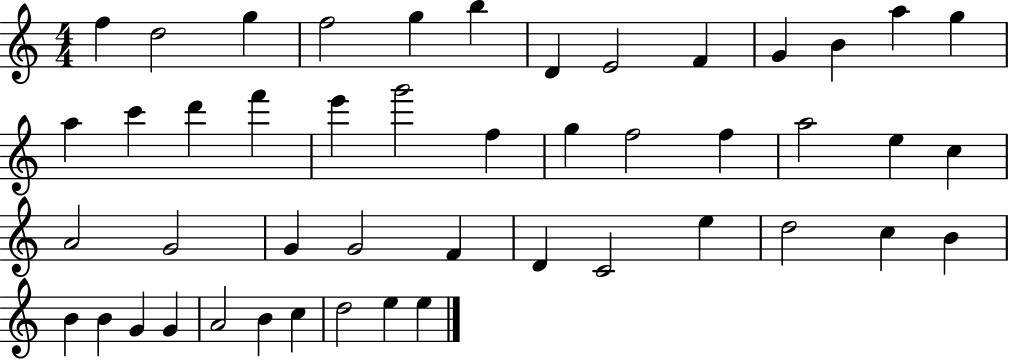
X:1
T:
M:4/4
L:1/8
K:C
f2 d4 g2 | f4 g2 b2 | D2 E4 F2 | G2 B2 a2 g2 |
a2 c'2 d'2 f'2 | e'2 g'4 f2 | g2 f4 f2 | a4 e2 c2 |
A4 G4 | G2 G4 F2 | D2 C4 e2 | d4 c2 B2 |
B2 B2 G2 G2 | A4 B2 c2 | d4 e2 e2 |]